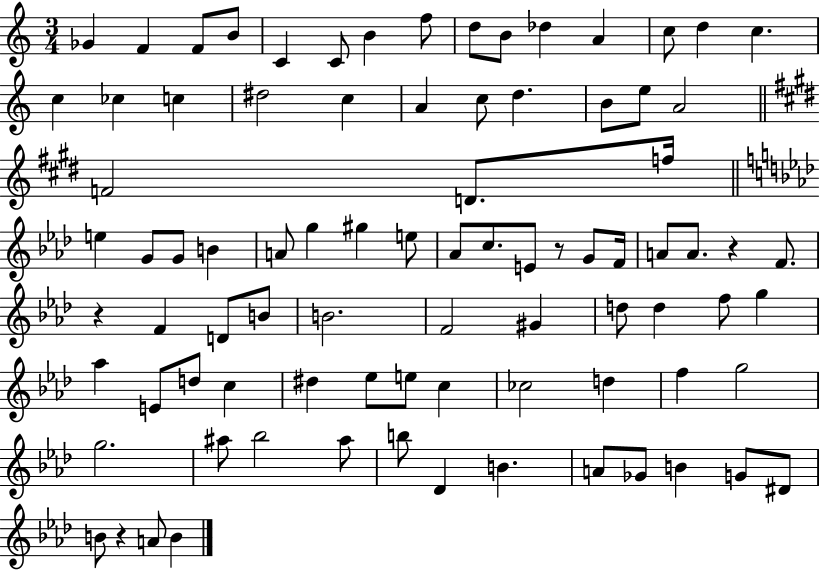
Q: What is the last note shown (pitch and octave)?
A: B4